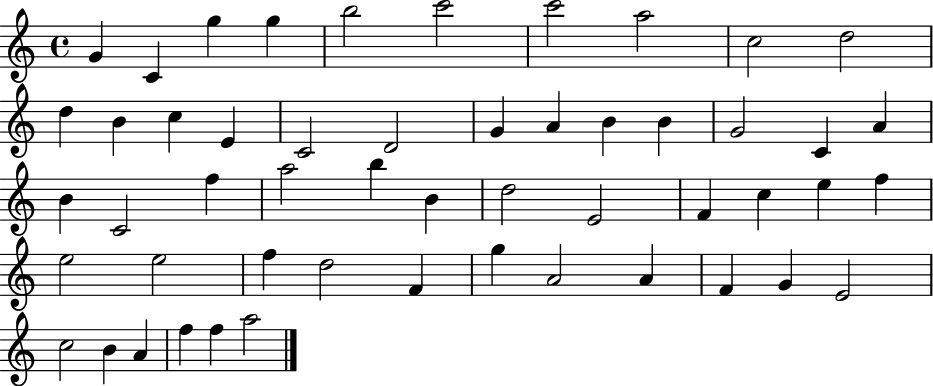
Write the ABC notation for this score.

X:1
T:
M:C
L:1/8
K:C
G2 C2 g2 g2 | b4 c'4 | c'4 a4 | c4 d4 |
d2 B2 c2 E2 | C4 D4 | G2 A2 B2 B2 | G4 C2 A2 |
B2 C4 f2 | a4 b2 B2 | d4 E4 | F2 c2 e2 f2 |
e4 e4 | f2 d4 F2 | g2 A4 A2 | F2 G2 E4 |
c4 B2 A2 | f2 f2 a4 |]